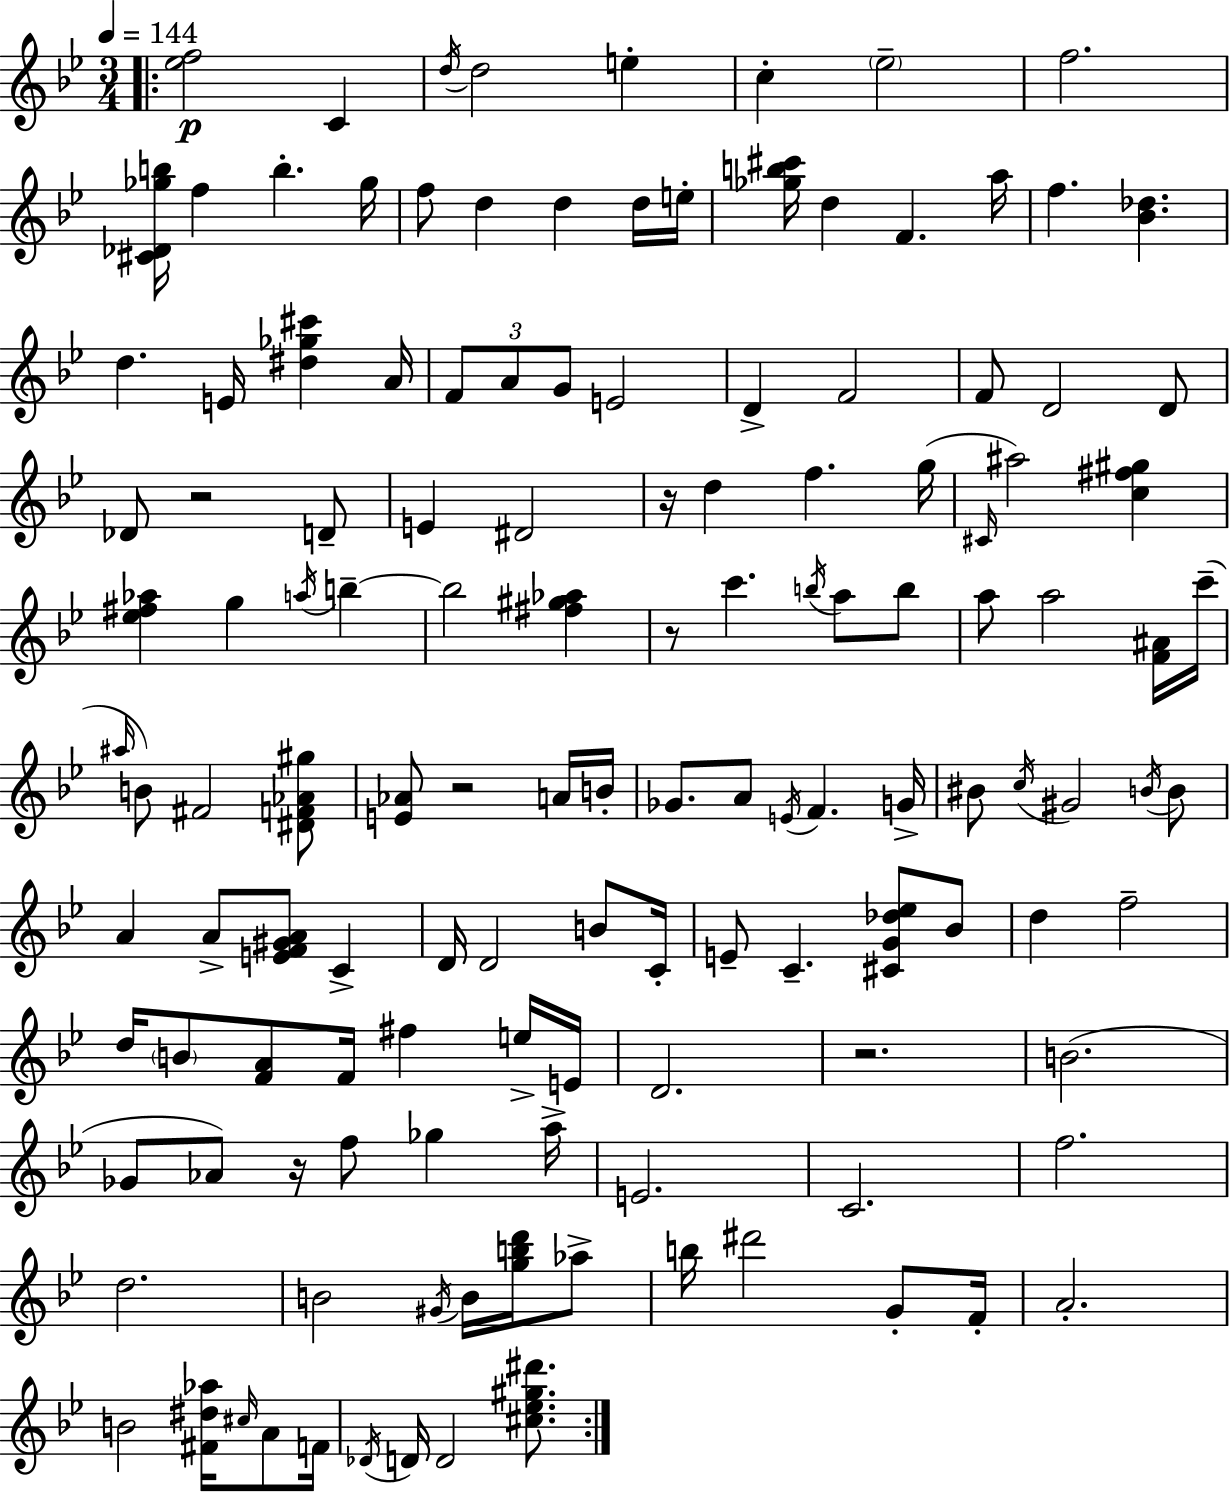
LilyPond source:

{
  \clef treble
  \numericTimeSignature
  \time 3/4
  \key bes \major
  \tempo 4 = 144
  \repeat volta 2 { \bar ".|:" <ees'' f''>2\p c'4 | \acciaccatura { d''16 } d''2 e''4-. | c''4-. \parenthesize ees''2-- | f''2. | \break <cis' des' ges'' b''>16 f''4 b''4.-. ges''16 | f''8 d''4 d''4 d''16 e''16-. | <ges'' b'' cis'''>16 d''4 f'4. a''16 | f''4. <bes' des''>4. | \break d''4. e'16 <dis'' ges'' cis'''>4 a'16 | \tuplet 3/2 { f'8 a'8 g'8 } e'2 | d'4-> f'2 | f'8 d'2 d'8 | \break des'8 r2 d'8-- | e'4 dis'2 | r16 d''4 f''4. g''16( | \grace { cis'16 } ais''2) <c'' fis'' gis''>4 | \break <ees'' fis'' aes''>4 g''4 \acciaccatura { a''16 } b''4--~ | b''2 <fis'' gis'' aes''>4 | r8 c'''4. \acciaccatura { b''16 } a''8 b''8 | a''8 a''2 <f' ais'>16 c'''16--( | \break \grace { ais''16 } b'8) fis'2 <dis' f' aes' gis''>8 | <e' aes'>8 r2 a'16 b'16-. | ges'8. a'8 \acciaccatura { e'16 } f'4. g'16-> | bis'8 \acciaccatura { c''16 } gis'2 \acciaccatura { b'16 } b'8 | \break a'4 a'8-> <e' f' gis' a'>8 c'4-> | d'16 d'2 b'8 c'16-. | e'8-- c'4.-- <cis' g' des'' ees''>8 bes'8 | d''4 f''2-- | \break d''16 \parenthesize b'8 <f' a'>8 f'16 fis''4 e''16-> e'16 | d'2. | r2. | b'2.( | \break ges'8 aes'8) r16 f''8 ges''4 a''16-> | e'2. | c'2. | f''2. | \break d''2. | b'2 \acciaccatura { gis'16 } b'16 <g'' b'' d'''>16 aes''8-> | b''16 dis'''2 g'8-. f'16-. | a'2.-. | \break b'2 <fis' dis'' aes''>16 \grace { cis''16 } a'8 f'16 | \acciaccatura { des'16 } d'16 d'2 <cis'' ees'' gis'' dis'''>8. | }
}